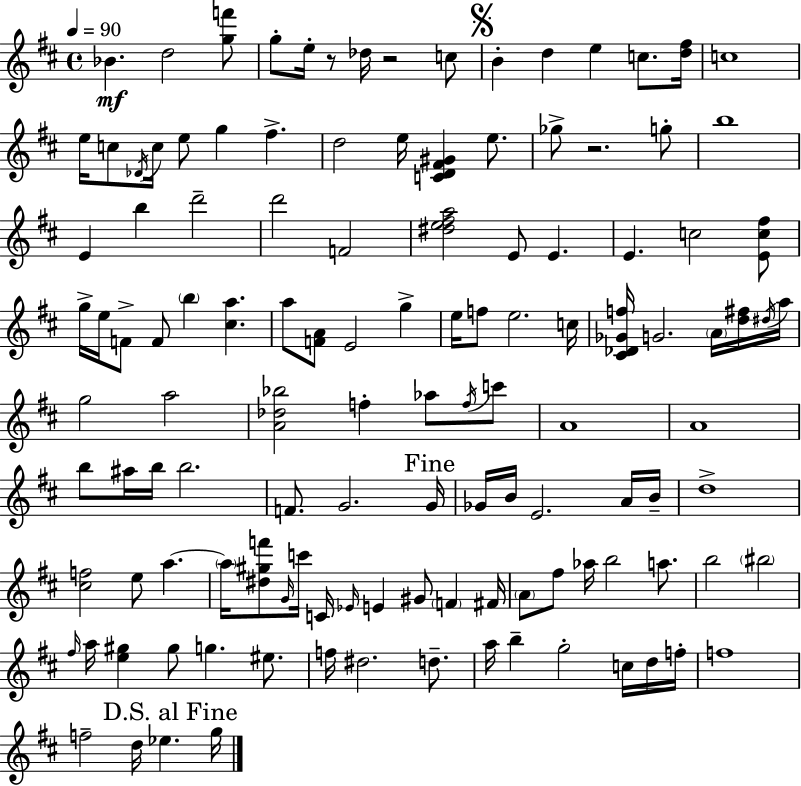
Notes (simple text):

Bb4/q. D5/h [G5,F6]/e G5/e E5/s R/e Db5/s R/h C5/e B4/q D5/q E5/q C5/e. [D5,F#5]/s C5/w E5/s C5/e {Db4/s} C5/s E5/e G5/q F#5/q. D5/h E5/s [C4,D4,F#4,G#4]/q E5/e. Gb5/e R/h. G5/e B5/w E4/q B5/q D6/h D6/h F4/h [D#5,E5,F#5,A5]/h E4/e E4/q. E4/q. C5/h [E4,C5,F#5]/e G5/s E5/s F4/e F4/e B5/q [C#5,A5]/q. A5/e [F4,A4]/e E4/h G5/q E5/s F5/e E5/h. C5/s [C#4,Db4,Gb4,F5]/s G4/h. A4/s [D5,F#5]/s {D#5/s} A5/s G5/h A5/h [A4,Db5,Bb5]/h F5/q Ab5/e {F5/s} C6/e A4/w A4/w B5/e A#5/s B5/s B5/h. F4/e. G4/h. G4/s Gb4/s B4/s E4/h. A4/s B4/s D5/w [C#5,F5]/h E5/e A5/q. A5/s [D#5,G#5,F6]/e {G4/s} C6/s C4/s {Eb4/s} E4/q G#4/e F4/q F#4/s A4/e F#5/e Ab5/s B5/h A5/e. B5/h B#5/h {F#5/s} A5/s [E5,G#5]/q G#5/e G5/q. E#5/e. F5/s D#5/h. D5/e. A5/s B5/q G5/h C5/s D5/s F5/s F5/w F5/h D5/s Eb5/q. G5/s